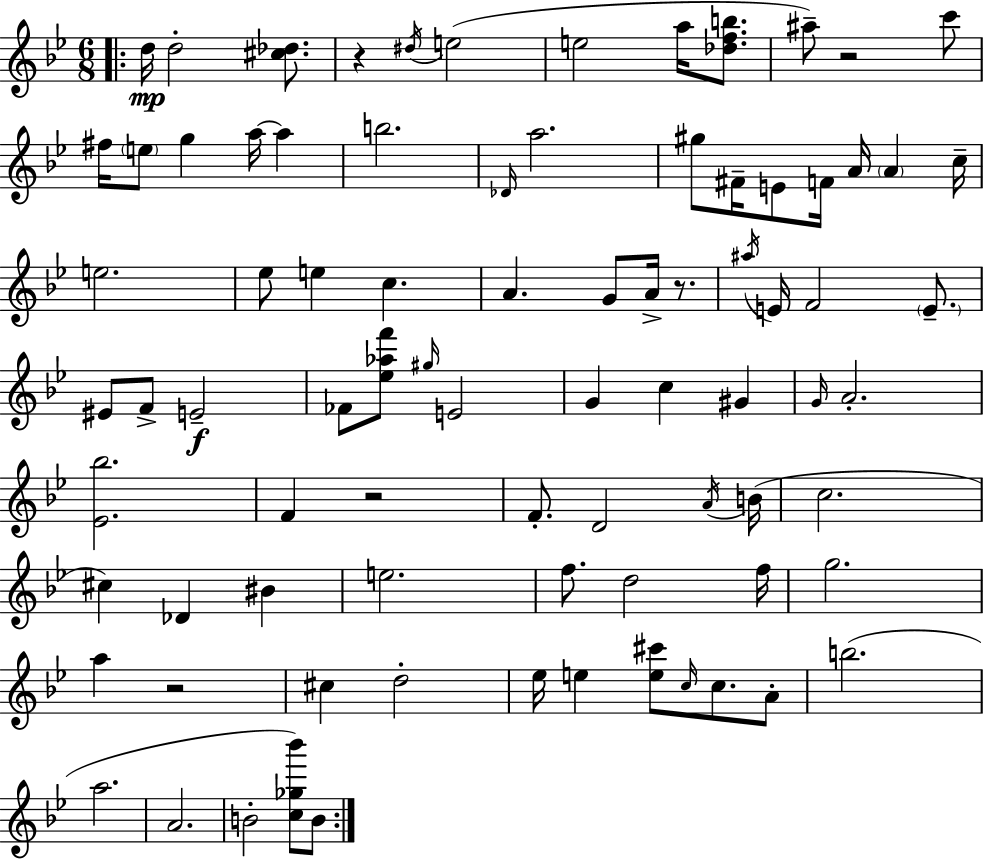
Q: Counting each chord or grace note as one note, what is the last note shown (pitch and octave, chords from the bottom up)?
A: B4